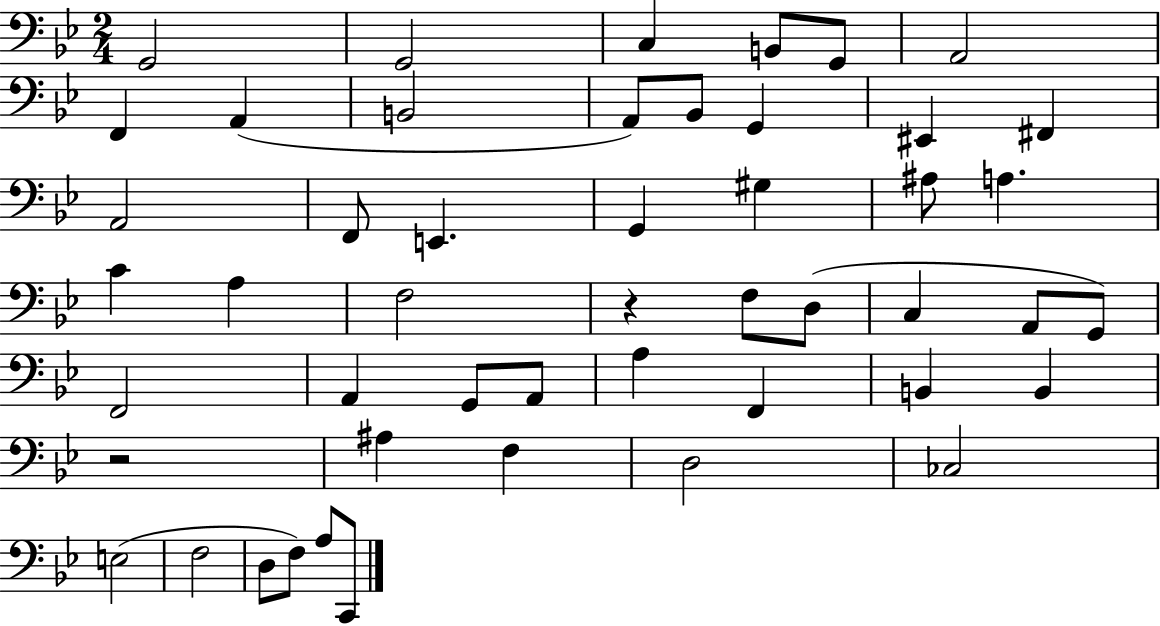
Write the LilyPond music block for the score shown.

{
  \clef bass
  \numericTimeSignature
  \time 2/4
  \key bes \major
  g,2 | g,2 | c4 b,8 g,8 | a,2 | \break f,4 a,4( | b,2 | a,8) bes,8 g,4 | eis,4 fis,4 | \break a,2 | f,8 e,4. | g,4 gis4 | ais8 a4. | \break c'4 a4 | f2 | r4 f8 d8( | c4 a,8 g,8) | \break f,2 | a,4 g,8 a,8 | a4 f,4 | b,4 b,4 | \break r2 | ais4 f4 | d2 | ces2 | \break e2( | f2 | d8 f8) a8 c,8 | \bar "|."
}